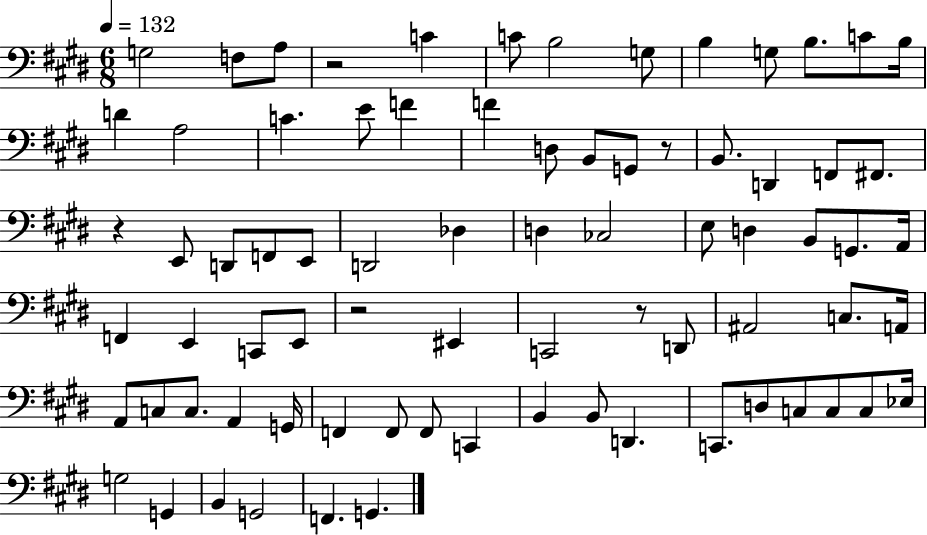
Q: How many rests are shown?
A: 5